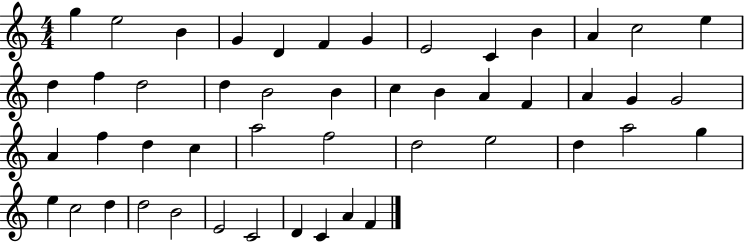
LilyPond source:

{
  \clef treble
  \numericTimeSignature
  \time 4/4
  \key c \major
  g''4 e''2 b'4 | g'4 d'4 f'4 g'4 | e'2 c'4 b'4 | a'4 c''2 e''4 | \break d''4 f''4 d''2 | d''4 b'2 b'4 | c''4 b'4 a'4 f'4 | a'4 g'4 g'2 | \break a'4 f''4 d''4 c''4 | a''2 f''2 | d''2 e''2 | d''4 a''2 g''4 | \break e''4 c''2 d''4 | d''2 b'2 | e'2 c'2 | d'4 c'4 a'4 f'4 | \break \bar "|."
}